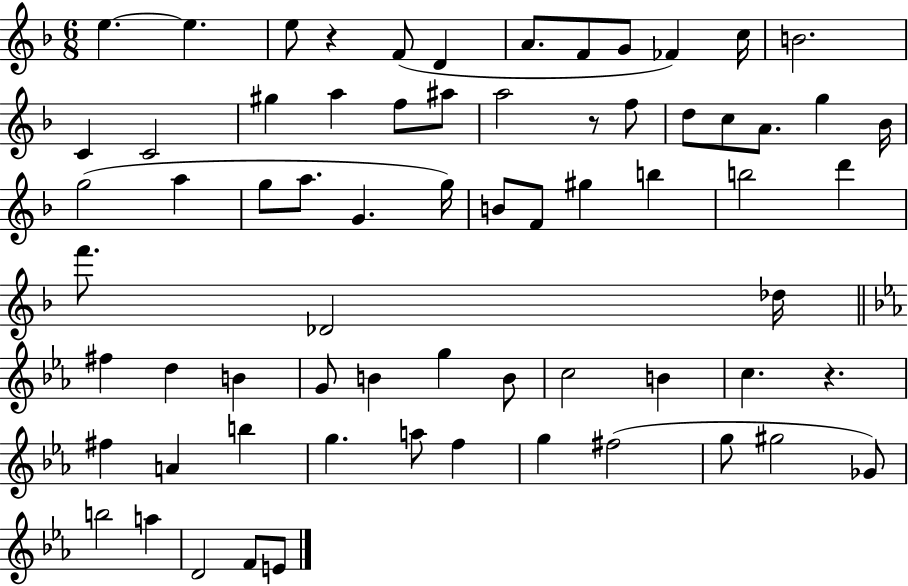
E5/q. E5/q. E5/e R/q F4/e D4/q A4/e. F4/e G4/e Fb4/q C5/s B4/h. C4/q C4/h G#5/q A5/q F5/e A#5/e A5/h R/e F5/e D5/e C5/e A4/e. G5/q Bb4/s G5/h A5/q G5/e A5/e. G4/q. G5/s B4/e F4/e G#5/q B5/q B5/h D6/q F6/e. Db4/h Db5/s F#5/q D5/q B4/q G4/e B4/q G5/q B4/e C5/h B4/q C5/q. R/q. F#5/q A4/q B5/q G5/q. A5/e F5/q G5/q F#5/h G5/e G#5/h Gb4/e B5/h A5/q D4/h F4/e E4/e